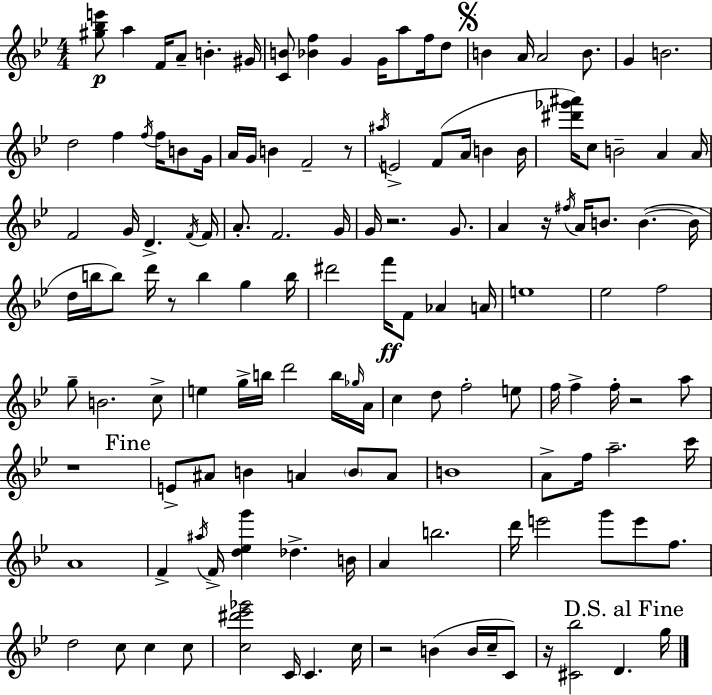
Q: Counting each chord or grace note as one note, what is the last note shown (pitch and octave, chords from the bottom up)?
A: G5